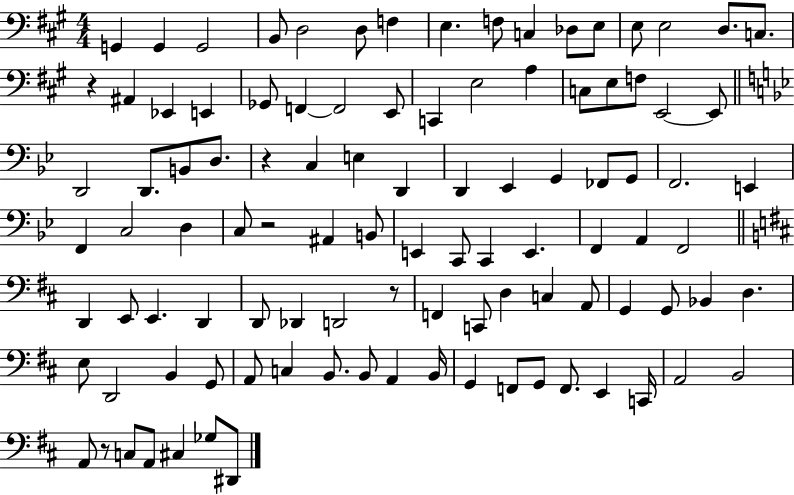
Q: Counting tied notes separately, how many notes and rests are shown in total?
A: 103